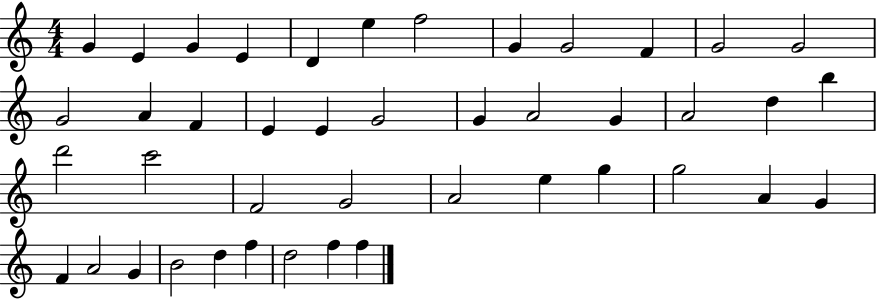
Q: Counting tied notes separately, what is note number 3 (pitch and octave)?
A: G4